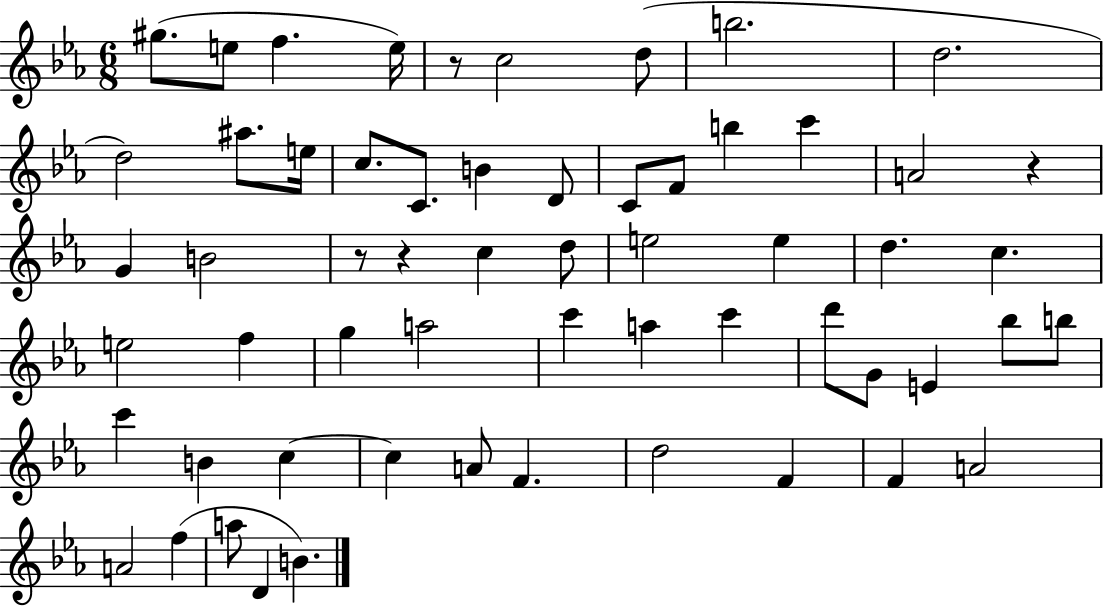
G#5/e. E5/e F5/q. E5/s R/e C5/h D5/e B5/h. D5/h. D5/h A#5/e. E5/s C5/e. C4/e. B4/q D4/e C4/e F4/e B5/q C6/q A4/h R/q G4/q B4/h R/e R/q C5/q D5/e E5/h E5/q D5/q. C5/q. E5/h F5/q G5/q A5/h C6/q A5/q C6/q D6/e G4/e E4/q Bb5/e B5/e C6/q B4/q C5/q C5/q A4/e F4/q. D5/h F4/q F4/q A4/h A4/h F5/q A5/e D4/q B4/q.